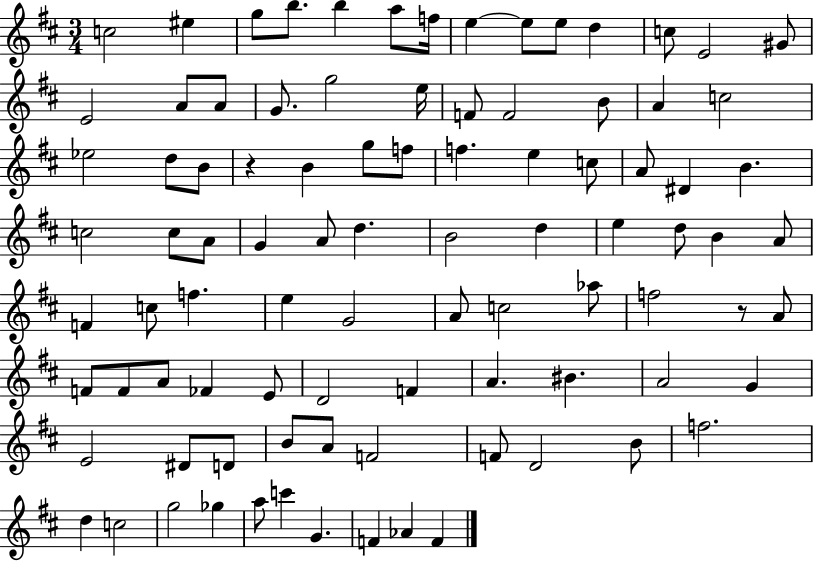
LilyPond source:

{
  \clef treble
  \numericTimeSignature
  \time 3/4
  \key d \major
  c''2 eis''4 | g''8 b''8. b''4 a''8 f''16 | e''4~ e''8 e''8 d''4 | c''8 e'2 gis'8 | \break e'2 a'8 a'8 | g'8. g''2 e''16 | f'8 f'2 b'8 | a'4 c''2 | \break ees''2 d''8 b'8 | r4 b'4 g''8 f''8 | f''4. e''4 c''8 | a'8 dis'4 b'4. | \break c''2 c''8 a'8 | g'4 a'8 d''4. | b'2 d''4 | e''4 d''8 b'4 a'8 | \break f'4 c''8 f''4. | e''4 g'2 | a'8 c''2 aes''8 | f''2 r8 a'8 | \break f'8 f'8 a'8 fes'4 e'8 | d'2 f'4 | a'4. bis'4. | a'2 g'4 | \break e'2 dis'8 d'8 | b'8 a'8 f'2 | f'8 d'2 b'8 | f''2. | \break d''4 c''2 | g''2 ges''4 | a''8 c'''4 g'4. | f'4 aes'4 f'4 | \break \bar "|."
}